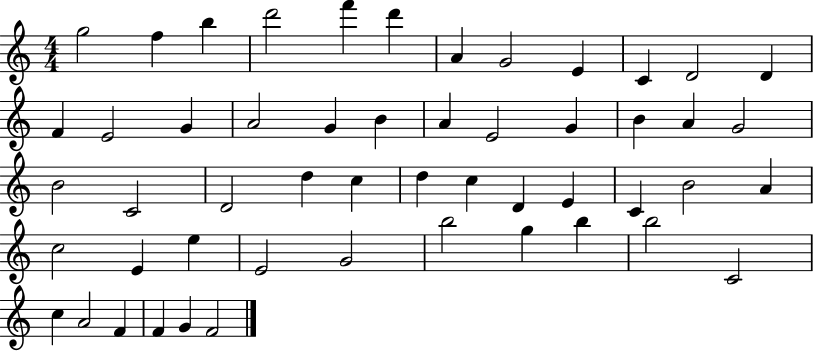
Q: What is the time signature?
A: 4/4